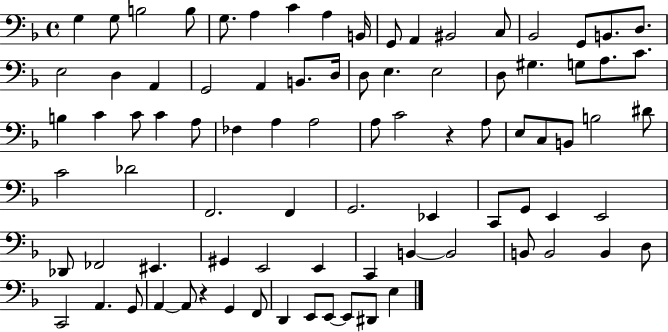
{
  \clef bass
  \time 4/4
  \defaultTimeSignature
  \key f \major
  g4 g8 b2 b8 | g8. a4 c'4 a4 b,16 | g,8 a,4 bis,2 c8 | bes,2 g,8 b,8. d8. | \break e2 d4 a,4 | g,2 a,4 b,8. d16 | d8 e4. e2 | d8 gis4. g8 a8. c'8. | \break b4 c'4 c'8 c'4 a8 | fes4 a4 a2 | a8 c'2 r4 a8 | e8 c8 b,8 b2 dis'8 | \break c'2 des'2 | f,2. f,4 | g,2. ees,4 | c,8 g,8 e,4 e,2 | \break des,8 fes,2 eis,4. | gis,4 e,2 e,4 | c,4 b,4~ b,2 | b,8 b,2 b,4 d8 | \break c,2 a,4. g,8 | a,4~ a,8 r4 g,4 f,8 | d,4 e,8 e,8~ e,8 dis,8 e4 | \bar "|."
}